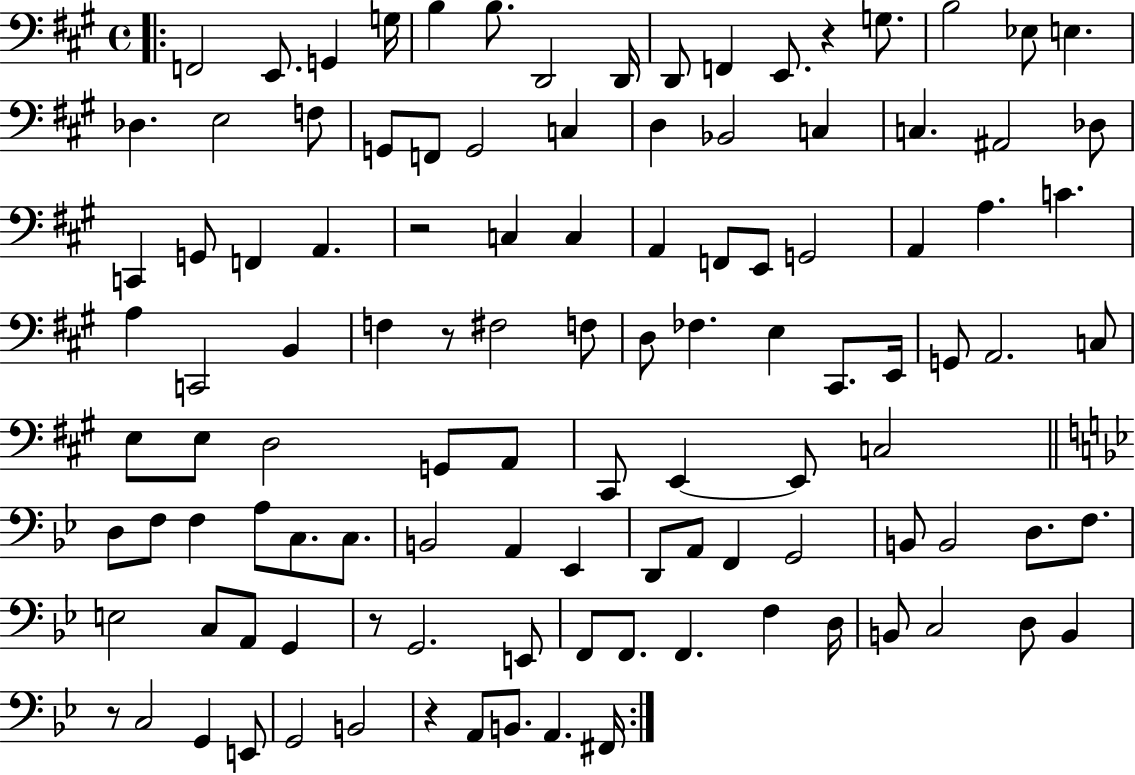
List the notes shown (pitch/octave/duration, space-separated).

F2/h E2/e. G2/q G3/s B3/q B3/e. D2/h D2/s D2/e F2/q E2/e. R/q G3/e. B3/h Eb3/e E3/q. Db3/q. E3/h F3/e G2/e F2/e G2/h C3/q D3/q Bb2/h C3/q C3/q. A#2/h Db3/e C2/q G2/e F2/q A2/q. R/h C3/q C3/q A2/q F2/e E2/e G2/h A2/q A3/q. C4/q. A3/q C2/h B2/q F3/q R/e F#3/h F3/e D3/e Fb3/q. E3/q C#2/e. E2/s G2/e A2/h. C3/e E3/e E3/e D3/h G2/e A2/e C#2/e E2/q E2/e C3/h D3/e F3/e F3/q A3/e C3/e. C3/e. B2/h A2/q Eb2/q D2/e A2/e F2/q G2/h B2/e B2/h D3/e. F3/e. E3/h C3/e A2/e G2/q R/e G2/h. E2/e F2/e F2/e. F2/q. F3/q D3/s B2/e C3/h D3/e B2/q R/e C3/h G2/q E2/e G2/h B2/h R/q A2/e B2/e. A2/q. F#2/s